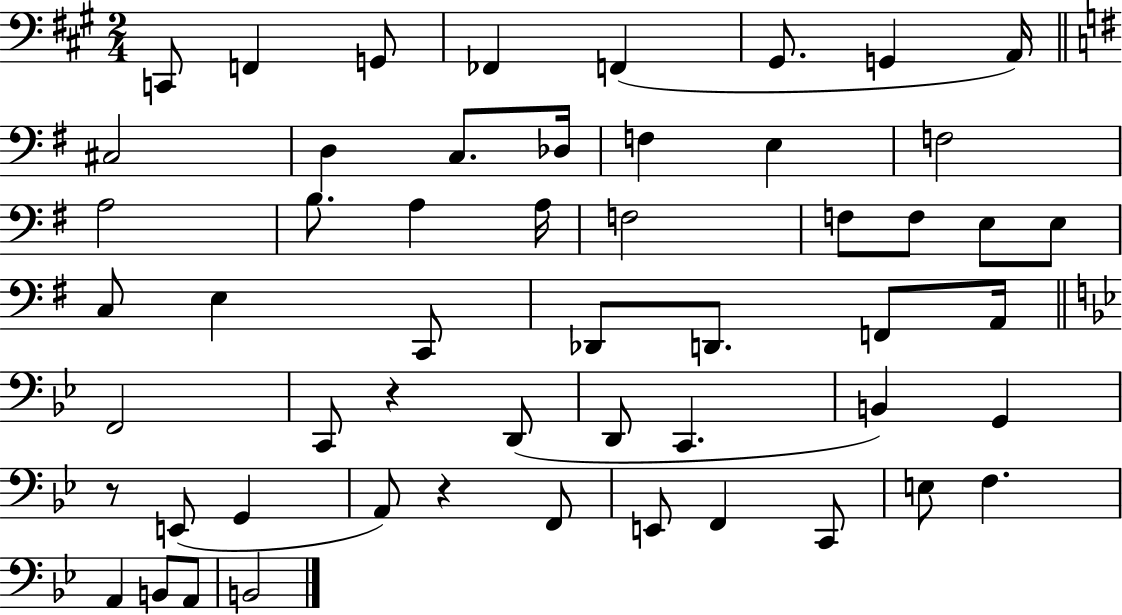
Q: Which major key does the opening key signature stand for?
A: A major